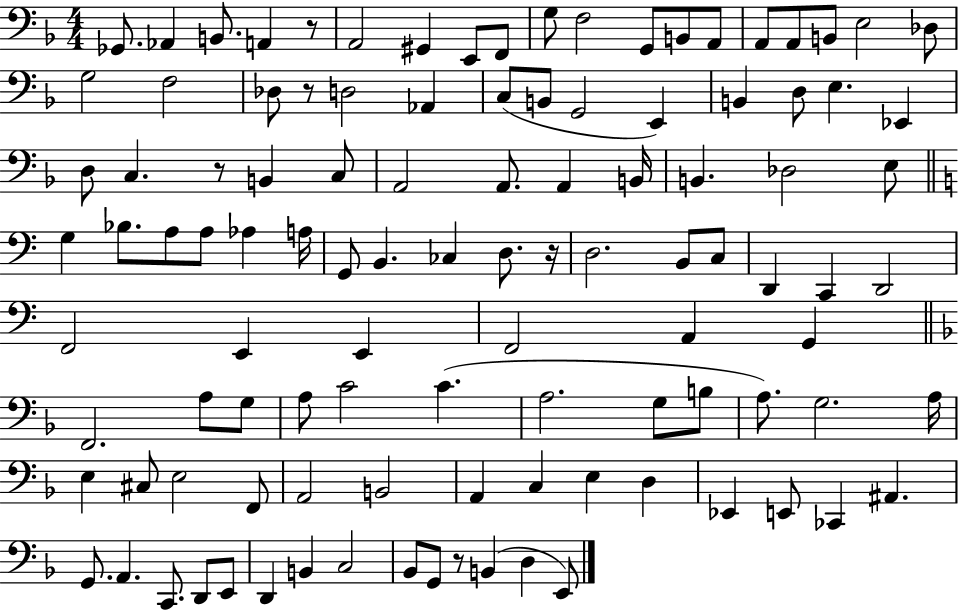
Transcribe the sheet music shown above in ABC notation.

X:1
T:
M:4/4
L:1/8
K:F clef=bass
_G,,3/2 _A,,2 =B,,3/2 =A,,2 z | A,,4 ^G,,2 E,, F,, | G, F,4 G,, =B,, A,, | A,, A,, =B,, E,4 _D, |
G,4 F,4 | _D, z =D,4 _A,,2 | (C, =B,, G,,4 E,,2) | =B,,2 D, E,3 _E,,2 |
D, C,3 z =B,,2 C, | A,,4 A,,3/2 A,,2 =B,,/2 | =B,,3 _D,4 E, ||
K:C clef=bass
G,2 _B,3/2 A, A, _A,2 =A,/2 | G,, B,,3 _C,2 D,3/2 z/2 | D,6 B,, C, | D,,2 C,,2 D,,4 |
F,,4 E,,2 E,,2 | F,,4 A,,2 G,,2 ||
K:F clef=bass
F,,6 A, G, | A, C4 (C3 | A,6 G, =B, | A,3/2) G,6 A,/2 |
E,2 ^C, E,4 F,, | A,,4 =B,,4 | A,,2 C,2 E,2 D,2 | _E,,2 =E,, _C,,2 ^A,,3 |
G,,3/2 A,,3 C,,3/2 D,, E,, | D,,2 =B,,2 C,4 | B,, G,, z (=B,,2 D,2 E,,) |]